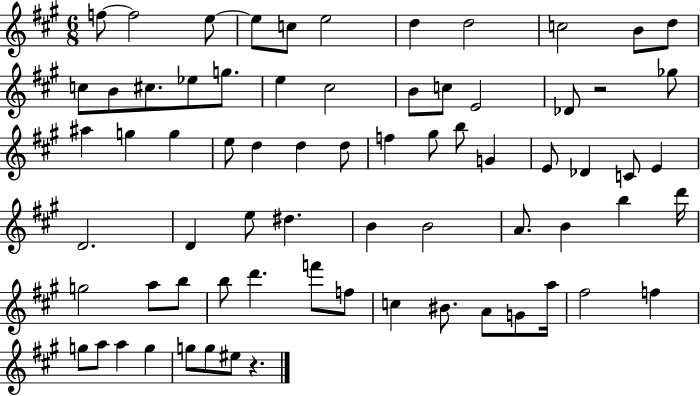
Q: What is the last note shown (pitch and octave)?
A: E#5